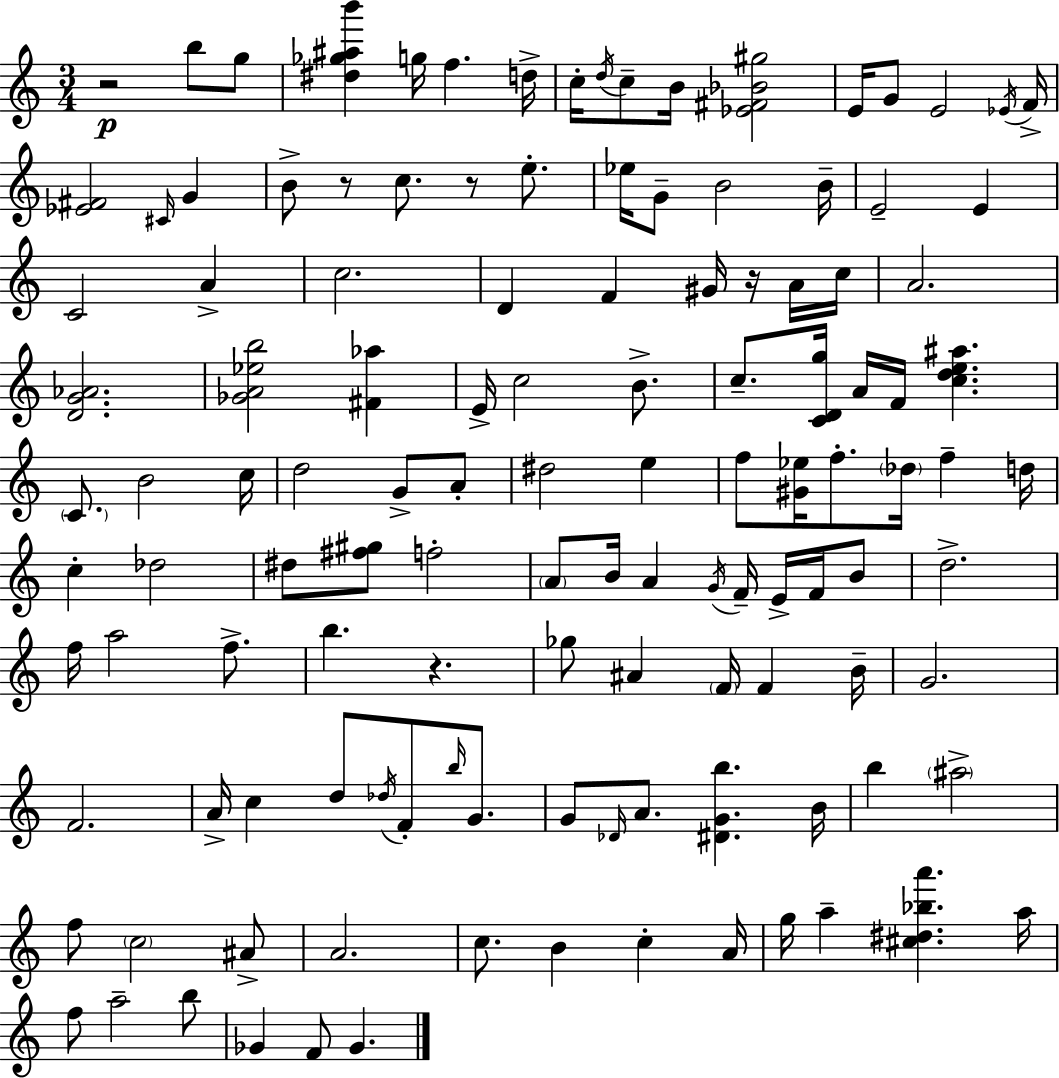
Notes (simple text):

R/h B5/e G5/e [D#5,Gb5,A#5,B6]/q G5/s F5/q. D5/s C5/s {D5/s} C5/e B4/s [Eb4,F#4,Bb4,G#5]/h E4/s G4/e E4/h {Eb4/s} F4/s [Eb4,F#4]/h {C#4/s} G4/q B4/e R/e C5/e. R/e E5/e. Eb5/s G4/e B4/h B4/s E4/h E4/q C4/h A4/q C5/h. D4/q F4/q G#4/s R/s A4/s C5/s A4/h. [D4,G4,Ab4]/h. [Gb4,A4,Eb5,B5]/h [F#4,Ab5]/q E4/s C5/h B4/e. C5/e. [C4,D4,G5]/s A4/s F4/s [C5,D5,E5,A#5]/q. C4/e. B4/h C5/s D5/h G4/e A4/e D#5/h E5/q F5/e [G#4,Eb5]/s F5/e. Db5/s F5/q D5/s C5/q Db5/h D#5/e [F#5,G#5]/e F5/h A4/e B4/s A4/q {G4/s} F4/s E4/s F4/s B4/e D5/h. F5/s A5/h F5/e. B5/q. R/q. Gb5/e A#4/q F4/s F4/q B4/s G4/h. F4/h. A4/s C5/q D5/e {Db5/s} F4/e {B5/s} G4/e. G4/e {Db4/s} A4/e. [D#4,G4,B5]/q. B4/s B5/q A#5/h F5/e C5/h A#4/e A4/h. C5/e. B4/q C5/q A4/s G5/s A5/q [C#5,D#5,Bb5,A6]/q. A5/s F5/e A5/h B5/e Gb4/q F4/e Gb4/q.